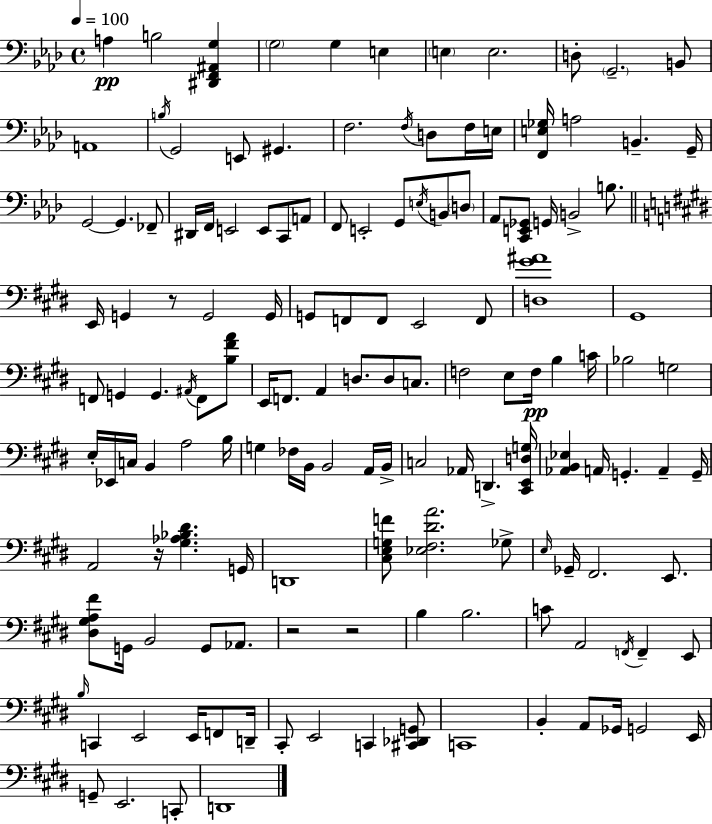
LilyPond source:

{
  \clef bass
  \time 4/4
  \defaultTimeSignature
  \key f \minor
  \tempo 4 = 100
  a4\pp b2 <dis, f, ais, g>4 | \parenthesize g2 g4 e4 | \parenthesize e4 e2. | d8-. \parenthesize g,2.-- b,8 | \break a,1 | \acciaccatura { b16 } g,2 e,8 gis,4. | f2. \acciaccatura { f16 } d8 f16 e16 | <f, e ges>16 a2 b,4.-- g,16-- | \break g,2~ g,4. fes,8-- | dis,16 f,16 e,2 e,8 c,8 a,8 | f,8 e,2-. g,8 \acciaccatura { e16 } b,8 \parenthesize d8 | aes,8 <c, e, ges,>8 g,16 b,2-> b8. | \break \bar "||" \break \key e \major e,16 g,4 r8 g,2 g,16 | g,8 f,8 f,8 e,2 f,8 | <d gis' ais'>1 | gis,1 | \break f,8 g,4 g,4. \acciaccatura { ais,16 } f,8 <b fis' a'>8 | e,16 f,8. a,4 d8. d8 c8. | f2 e8 f16\pp b4 c'16 | bes2 g2 | \break e16-. ees,16 c16 b,4 a2 b16 | g4 fes16 b,16 b,2 a,16 b,16-> | c2 aes,16 d,4.-> <cis, e, d g>16 | <aes, b, ees>4 a,16 g,4.-. a,4-- g,16-- | \break a,2 r16 <gis aes bes dis'>4. g,16 | d,1 | <cis e g f'>8 <ees fis dis' a'>2. ges8-> | \grace { e16 } ges,16-- fis,2. e,8. | \break <dis gis a fis'>8 g,16 b,2 g,8 aes,8. | r2 r2 | b4 b2. | c'8 a,2 \acciaccatura { f,16 } f,4-- e,8 | \break \grace { b16 } c,4 e,2 e,16 f,8 d,16-- | cis,8-. e,2 c,4 <cis, des, g,>8 | c,1 | b,4-. a,8 ges,16 g,2 e,16 | \break g,8-- e,2. c,8-. | d,1 | \bar "|."
}